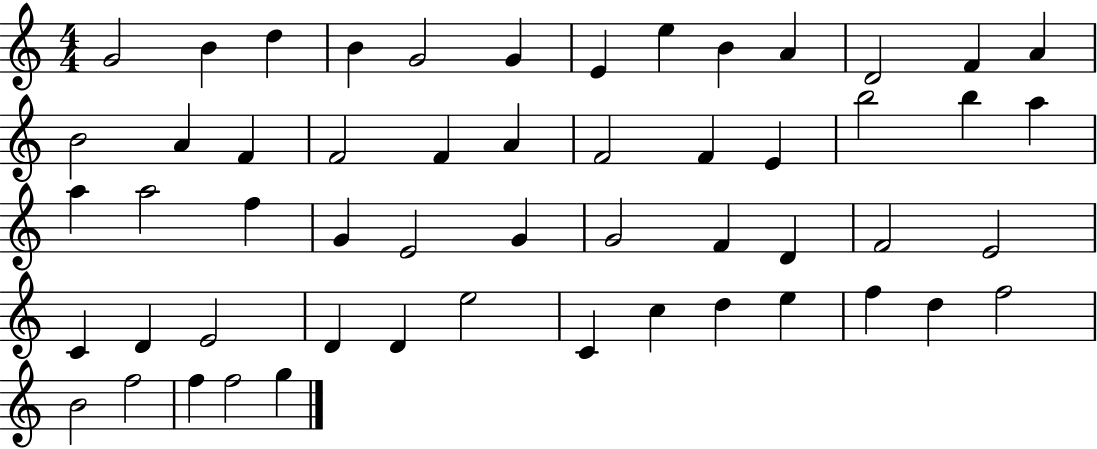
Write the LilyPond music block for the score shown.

{
  \clef treble
  \numericTimeSignature
  \time 4/4
  \key c \major
  g'2 b'4 d''4 | b'4 g'2 g'4 | e'4 e''4 b'4 a'4 | d'2 f'4 a'4 | \break b'2 a'4 f'4 | f'2 f'4 a'4 | f'2 f'4 e'4 | b''2 b''4 a''4 | \break a''4 a''2 f''4 | g'4 e'2 g'4 | g'2 f'4 d'4 | f'2 e'2 | \break c'4 d'4 e'2 | d'4 d'4 e''2 | c'4 c''4 d''4 e''4 | f''4 d''4 f''2 | \break b'2 f''2 | f''4 f''2 g''4 | \bar "|."
}